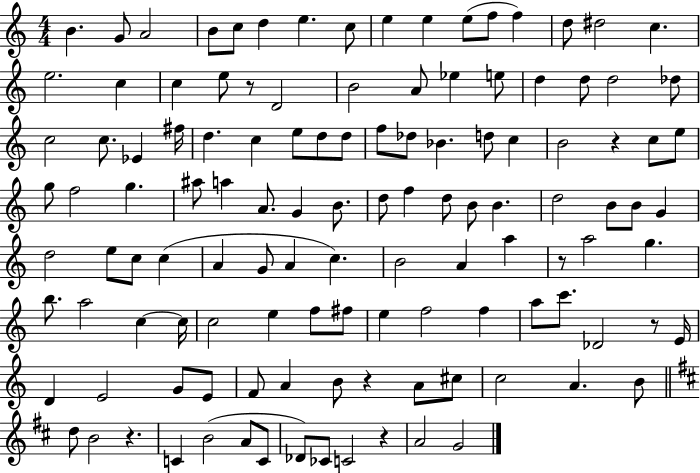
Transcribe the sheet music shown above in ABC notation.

X:1
T:
M:4/4
L:1/8
K:C
B3 G A4 | B c d2 e3 c | e2 e2 (e f f2) | d ^d4 c3 |
e6 c2 | c2 e z D4 | B4 A _e2 =e | d2 d d4 _d |
c4 c3/2 _E2 ^f/2 | d3 c2 e d d | f _d _B3 =d c2 | B4 z2 c e |
g f4 g3 | ^a =a2 =A3/2 G2 B3/2 | d f2 d B B3 | d4 B B G2 |
d4 e c (c2 | A2 G A2 c3) | B4 A2 a2 | z a4 g3 |
b3/2 a4 c2- c/2 | c4 e2 f ^f | e2 f4 f2 | a c'3/2 _D4 z E/2 |
D2 E4 G E | F A2 B z2 A ^c | c4 A3 B ||
K:D
d B4 z3 | =C2 (B4 A =C | _D) _C =C4 z2 | A4 G4 |]